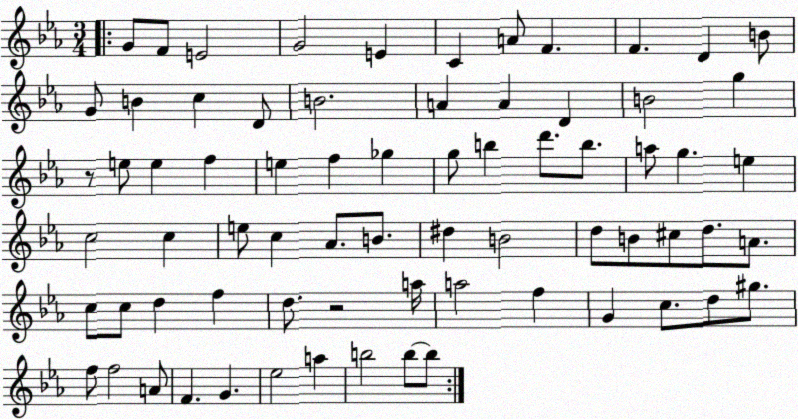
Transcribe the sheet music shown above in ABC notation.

X:1
T:
M:3/4
L:1/8
K:Eb
|: G F =E4 | G4 =E2 | C2 =A F3 | F3 D2 =B |
G =B2 c2 D | =B6 | =A2 =A2 D2 | =B4 g2 |
z =e =e2 f2 | =e2 f2 _g2 | g =b2 d'3/2 =b3/2 | =a g3 =e2 |
c4 c2 | =e c2 A3/2 =B3/2 | ^d2 =B4 | d =B ^c d3/2 =A3/2 |
c c d2 f2 | d3/2 z4 =a/2 | =a4 f2 | G2 c3/2 d ^g3/2 |
f f4 =A | F3 G3 | e4 =a2 | =b4 =b- =b :|